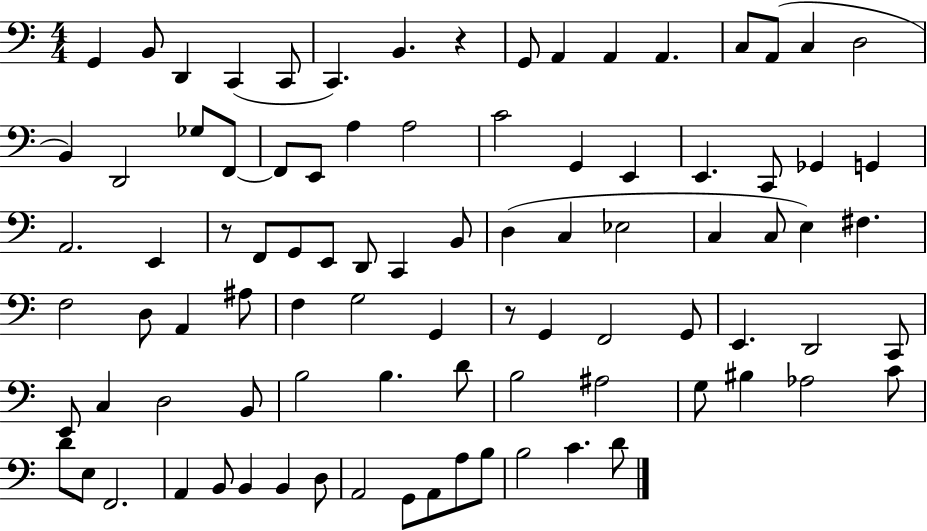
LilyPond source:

{
  \clef bass
  \numericTimeSignature
  \time 4/4
  \key c \major
  g,4 b,8 d,4 c,4( c,8 | c,4.) b,4. r4 | g,8 a,4 a,4 a,4. | c8 a,8( c4 d2 | \break b,4) d,2 ges8 f,8~ | f,8 e,8 a4 a2 | c'2 g,4 e,4 | e,4. c,8 ges,4 g,4 | \break a,2. e,4 | r8 f,8 g,8 e,8 d,8 c,4 b,8 | d4( c4 ees2 | c4 c8 e4) fis4. | \break f2 d8 a,4 ais8 | f4 g2 g,4 | r8 g,4 f,2 g,8 | e,4. d,2 c,8 | \break e,8 c4 d2 b,8 | b2 b4. d'8 | b2 ais2 | g8 bis4 aes2 c'8 | \break d'8 e8 f,2. | a,4 b,8 b,4 b,4 d8 | a,2 g,8 a,8 a8 b8 | b2 c'4. d'8 | \break \bar "|."
}